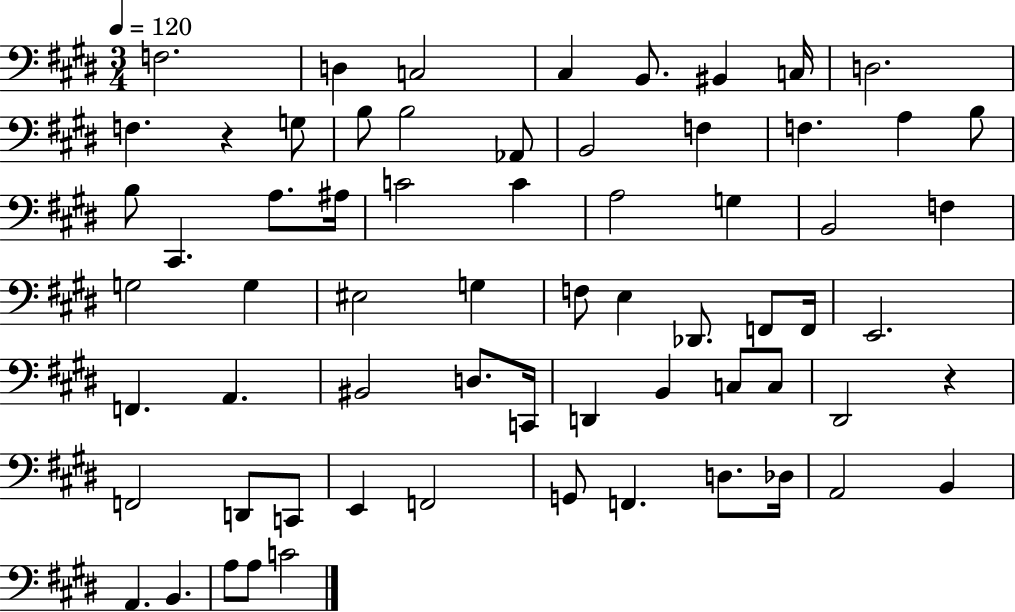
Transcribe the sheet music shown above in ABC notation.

X:1
T:
M:3/4
L:1/8
Q:1/4=120
K:E clef=bass
=F,6 | =D,2 =C,4 | C,2 B,,3/2 ^B,,2 =C,/2 | =D,6 |
=F,3 z2 =G, | B, B,4 _A,, | B,,4 =F,2 | =F,3 A,2 B, |
B, C,,3 A,3/2 ^A,/2 | =C4 =C2 | A,4 =G,2 | B,,4 =F,2 |
=G,4 =G,2 | ^E,4 =G,2 | =F, E,2 _D,,3/2 =F,, =F,,/2 | E,,6 |
=F,,3 A,,3 | ^B,,4 =D,3/2 =C,,/2 | =D,,2 B,,2 =C, =C, | D,,4 z2 |
=F,,4 =D,, =C,, | E,,2 =F,,4 | =G,, =F,,3 =D,3/2 _D,/2 | A,,4 B,,2 |
A,,3 B,,3 | A, A, =C4 |]